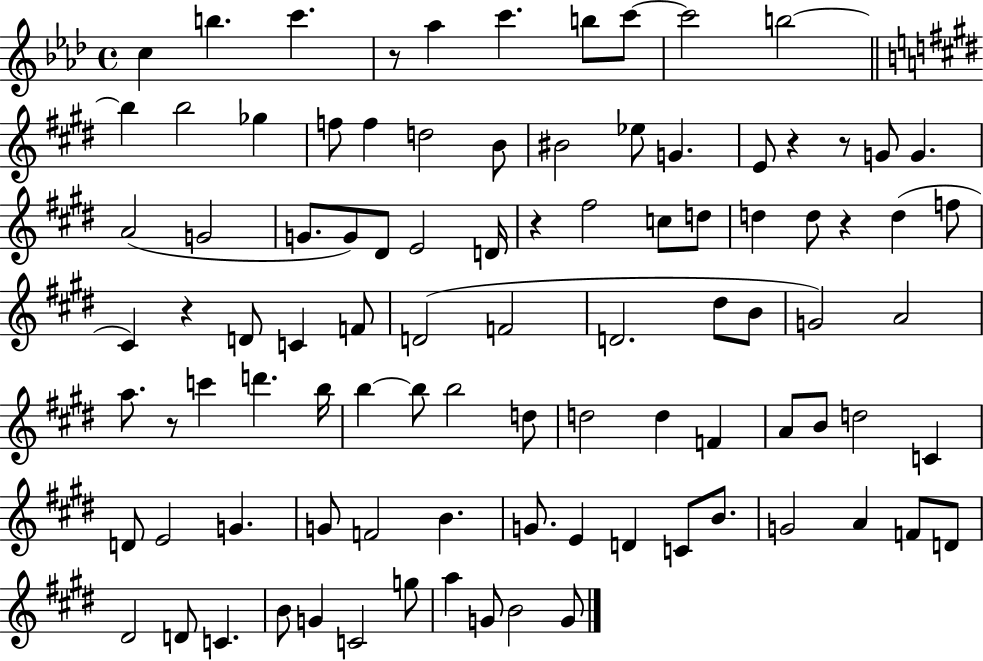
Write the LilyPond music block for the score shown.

{
  \clef treble
  \time 4/4
  \defaultTimeSignature
  \key aes \major
  c''4 b''4. c'''4. | r8 aes''4 c'''4. b''8 c'''8~ | c'''2 b''2~ | \bar "||" \break \key e \major b''4 b''2 ges''4 | f''8 f''4 d''2 b'8 | bis'2 ees''8 g'4. | e'8 r4 r8 g'8 g'4. | \break a'2( g'2 | g'8. g'8) dis'8 e'2 d'16 | r4 fis''2 c''8 d''8 | d''4 d''8 r4 d''4( f''8 | \break cis'4) r4 d'8 c'4 f'8 | d'2( f'2 | d'2. dis''8 b'8 | g'2) a'2 | \break a''8. r8 c'''4 d'''4. b''16 | b''4~ b''8 b''2 d''8 | d''2 d''4 f'4 | a'8 b'8 d''2 c'4 | \break d'8 e'2 g'4. | g'8 f'2 b'4. | g'8. e'4 d'4 c'8 b'8. | g'2 a'4 f'8 d'8 | \break dis'2 d'8 c'4. | b'8 g'4 c'2 g''8 | a''4 g'8 b'2 g'8 | \bar "|."
}